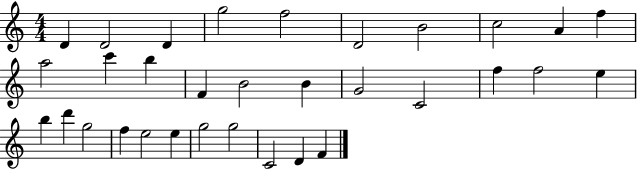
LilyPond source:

{
  \clef treble
  \numericTimeSignature
  \time 4/4
  \key c \major
  d'4 d'2 d'4 | g''2 f''2 | d'2 b'2 | c''2 a'4 f''4 | \break a''2 c'''4 b''4 | f'4 b'2 b'4 | g'2 c'2 | f''4 f''2 e''4 | \break b''4 d'''4 g''2 | f''4 e''2 e''4 | g''2 g''2 | c'2 d'4 f'4 | \break \bar "|."
}